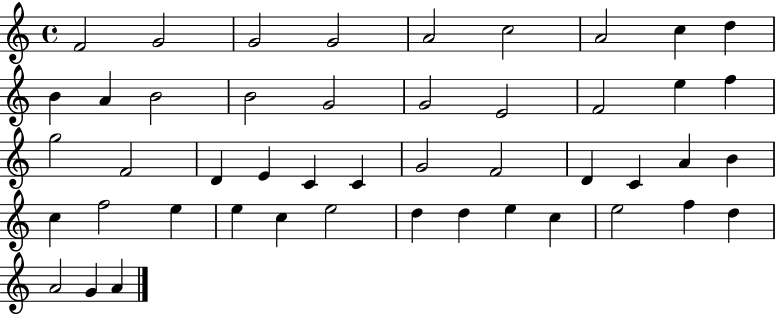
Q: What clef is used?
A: treble